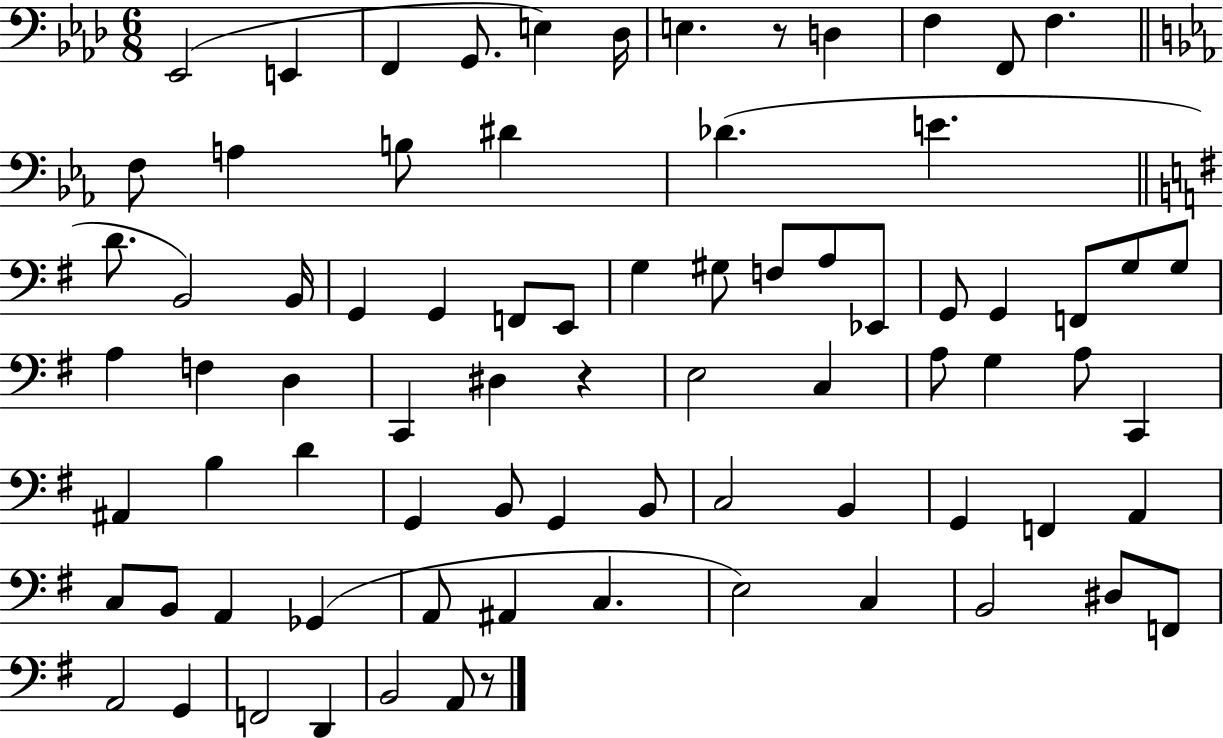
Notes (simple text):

Eb2/h E2/q F2/q G2/e. E3/q Db3/s E3/q. R/e D3/q F3/q F2/e F3/q. F3/e A3/q B3/e D#4/q Db4/q. E4/q. D4/e. B2/h B2/s G2/q G2/q F2/e E2/e G3/q G#3/e F3/e A3/e Eb2/e G2/e G2/q F2/e G3/e G3/e A3/q F3/q D3/q C2/q D#3/q R/q E3/h C3/q A3/e G3/q A3/e C2/q A#2/q B3/q D4/q G2/q B2/e G2/q B2/e C3/h B2/q G2/q F2/q A2/q C3/e B2/e A2/q Gb2/q A2/e A#2/q C3/q. E3/h C3/q B2/h D#3/e F2/e A2/h G2/q F2/h D2/q B2/h A2/e R/e